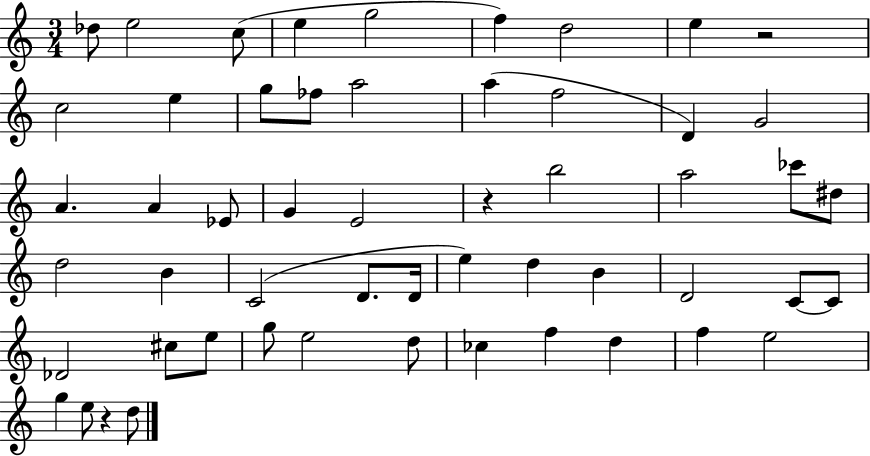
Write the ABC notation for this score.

X:1
T:
M:3/4
L:1/8
K:C
_d e4 (c | e2 g4 | f2) d4 | e2 z4 |
c4 e2 | g _f a4 | (a2 f4 | D2) G4 |
A3 A2 _E | G2 E4 | z2 b4 | a4 _c' ^d |
d4 B2 | (C4 D3/2 D/2 | e2) d2 B2 | D4 C- C |
_D4 ^c e | g e4 d | _c2 f2 d2 | f2 e4 |
g2 e z2 d |]